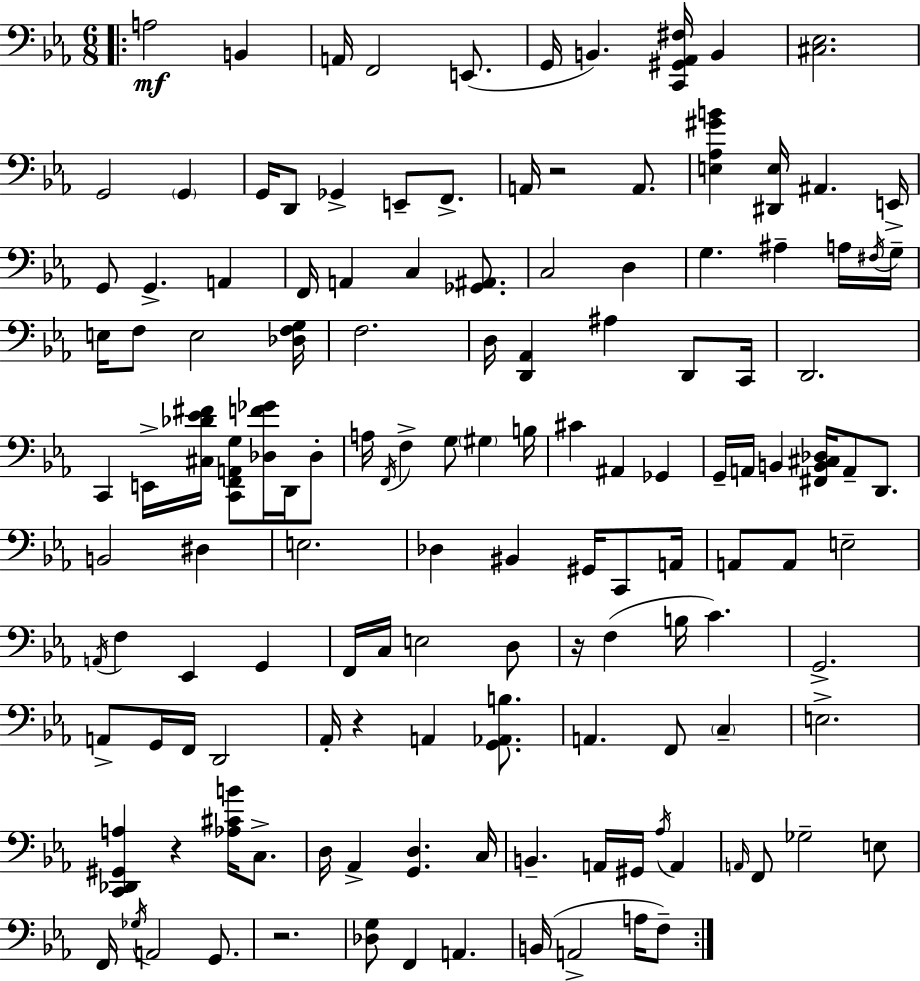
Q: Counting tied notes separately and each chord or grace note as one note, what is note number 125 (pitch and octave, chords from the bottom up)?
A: [Db3,G3]